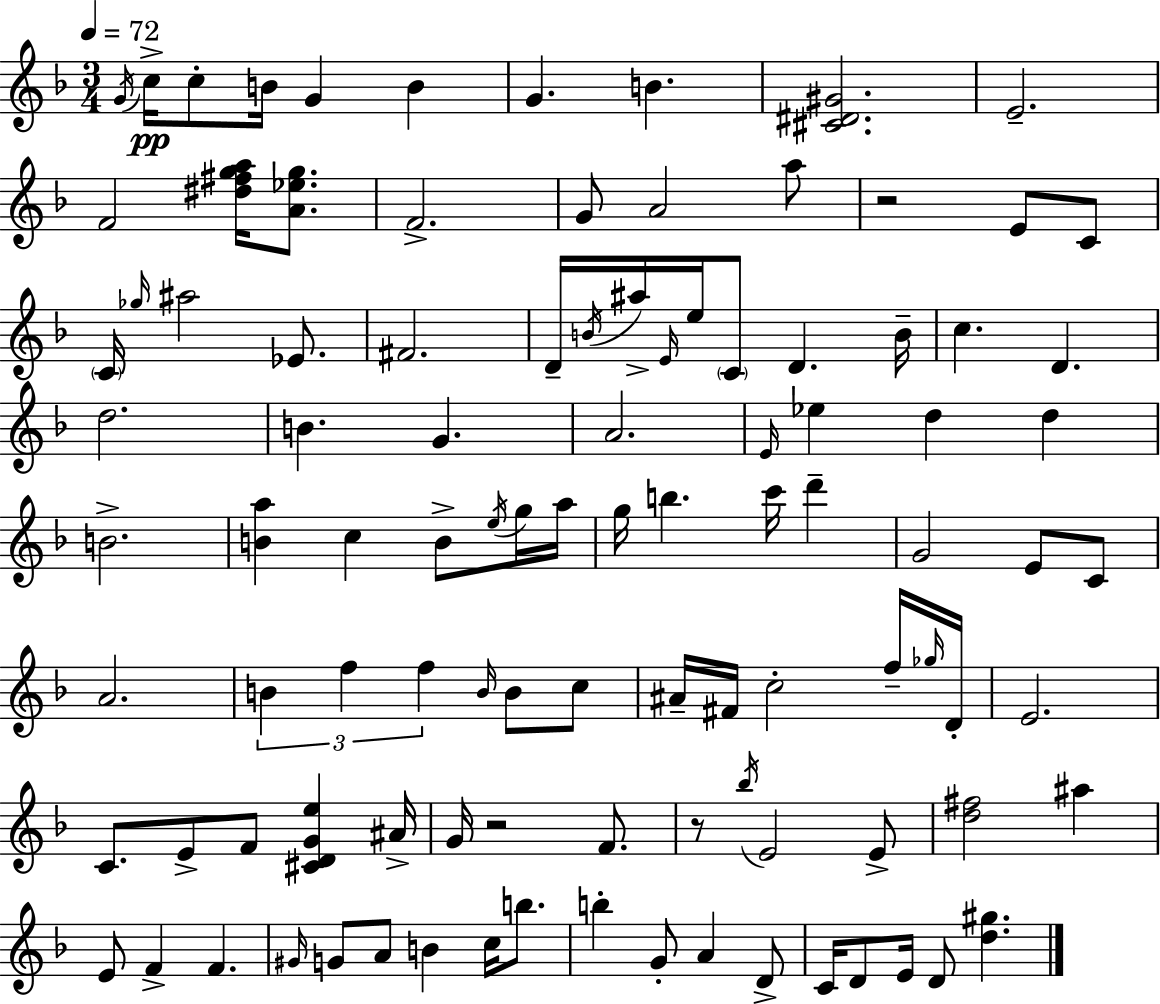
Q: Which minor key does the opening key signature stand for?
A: D minor